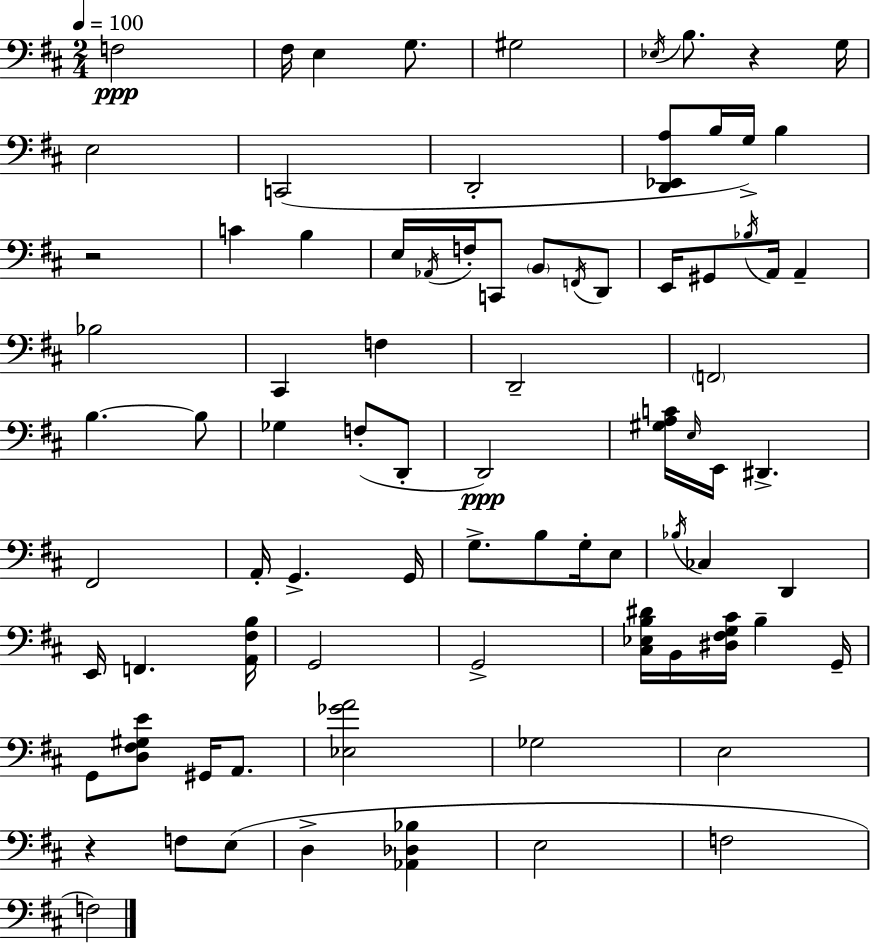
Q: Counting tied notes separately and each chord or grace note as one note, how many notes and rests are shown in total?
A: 82